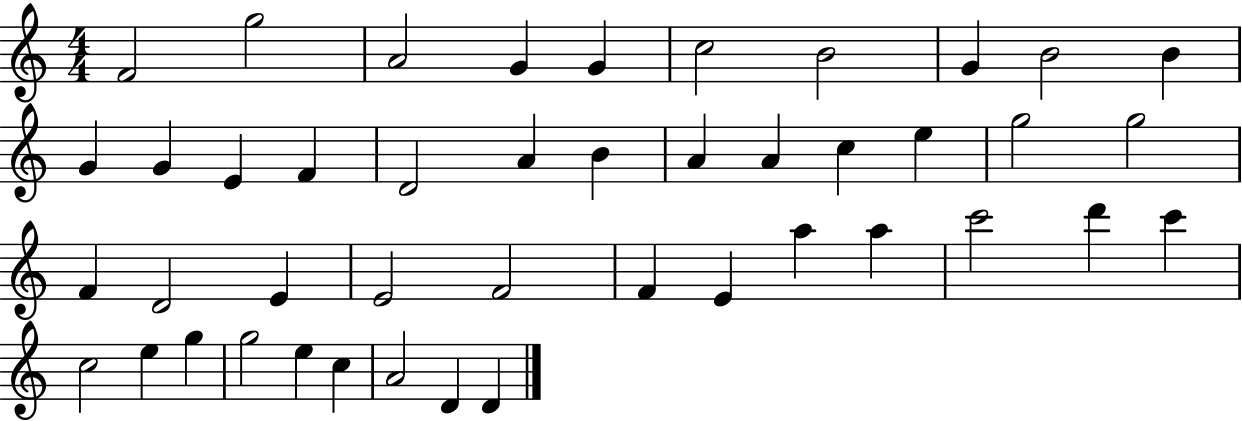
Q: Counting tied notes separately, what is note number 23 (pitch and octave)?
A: G5